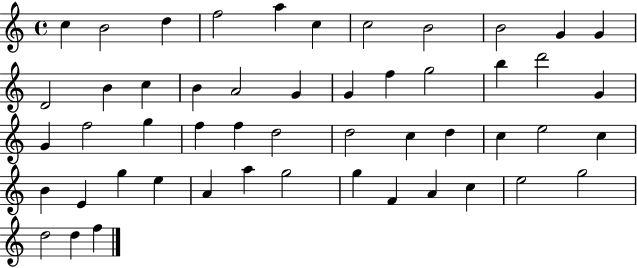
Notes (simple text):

C5/q B4/h D5/q F5/h A5/q C5/q C5/h B4/h B4/h G4/q G4/q D4/h B4/q C5/q B4/q A4/h G4/q G4/q F5/q G5/h B5/q D6/h G4/q G4/q F5/h G5/q F5/q F5/q D5/h D5/h C5/q D5/q C5/q E5/h C5/q B4/q E4/q G5/q E5/q A4/q A5/q G5/h G5/q F4/q A4/q C5/q E5/h G5/h D5/h D5/q F5/q